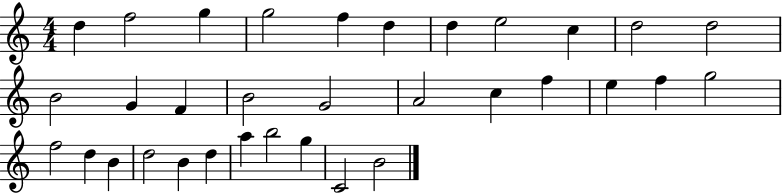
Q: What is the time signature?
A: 4/4